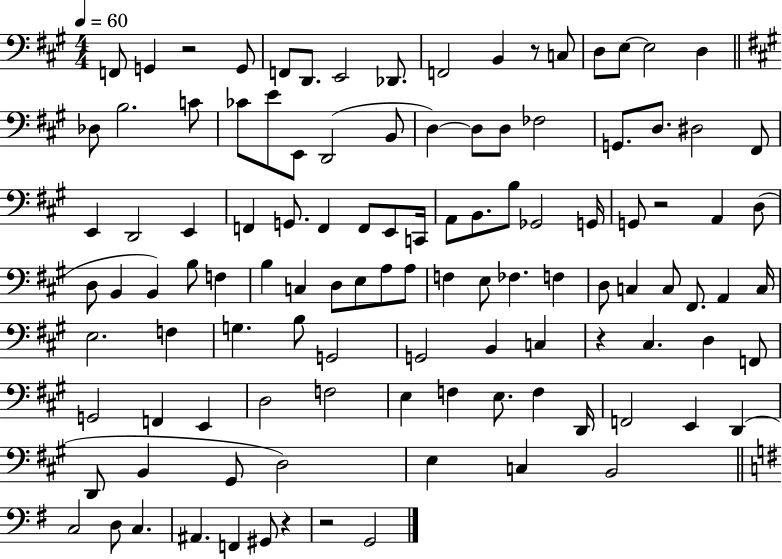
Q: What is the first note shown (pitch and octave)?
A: F2